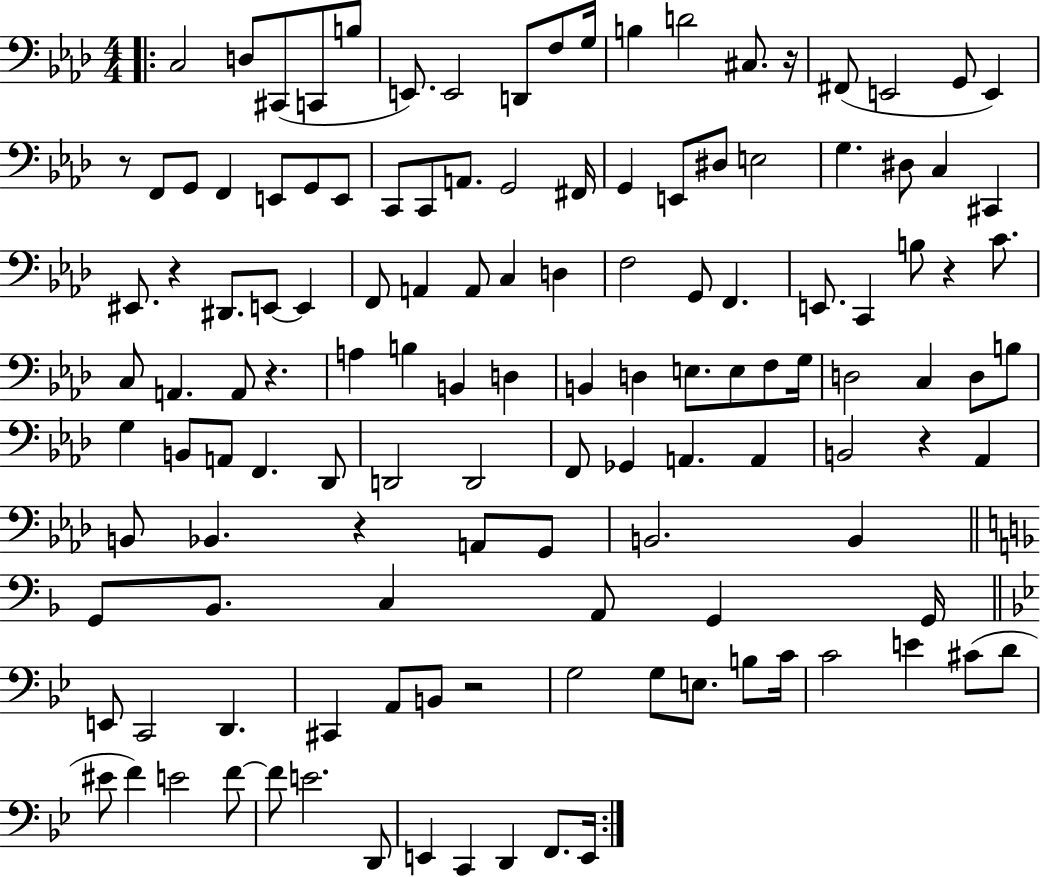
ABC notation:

X:1
T:
M:4/4
L:1/8
K:Ab clef=bass
|: C,4 =D, (^C,, =C,, =B, | =E,,3/2) =E,,4 =D,, F, G,/2 | =B,2 =D4 ^C,3/2 z/2 | (^F,, =E,,4 G,, =E,,2) |
z F,, G,, F,,2 =E,, G,, =E,, | C,, C,, =A,,3/2 G,,4 ^F,,/2 | G,,2 =E,, ^D, =E,4 | G,3 ^D, C,2 ^C,,2 |
^E,,3/2 z2 ^D,,3/2 =E,,- =E,,2 | F,, =A,,2 =A,, C,2 =D,2 | F,4 G,, F,,3 | =E,,3/2 C,,2 =B, z2 C3/2 |
C, =A,,3 =A,, z3 | =A,2 =B,2 =B,,2 =D,2 | =B,,2 =D,2 =E,3/2 =E, F, G,/2 | =D,4 C,2 =D, =B, |
G,2 =B,, =A,, F,,3 D,, | =D,,4 =D,,4 | F,, _G,,2 =A,,3 =A,,2 | =B,,4 z2 A,,2 |
=B,, _B,,3 z2 =A,, G,, | =B,,6 =B,,2 ||
K:F clef=bass
G,, B,,3/2 C,2 A,, G,,2 G,,/2 ||
K:Bb clef=bass
=E,, C,,4 D,,3 | ^C,,2 A,, =B,, z4 | G,4 G, =E,3/2 =B, C/2 | C4 =E2 (^C D |
^E F2) =E4 F- | F =E6 D,, | =E,,2 C,,2 D,,2 F,,3/2 =E,,/2 :|